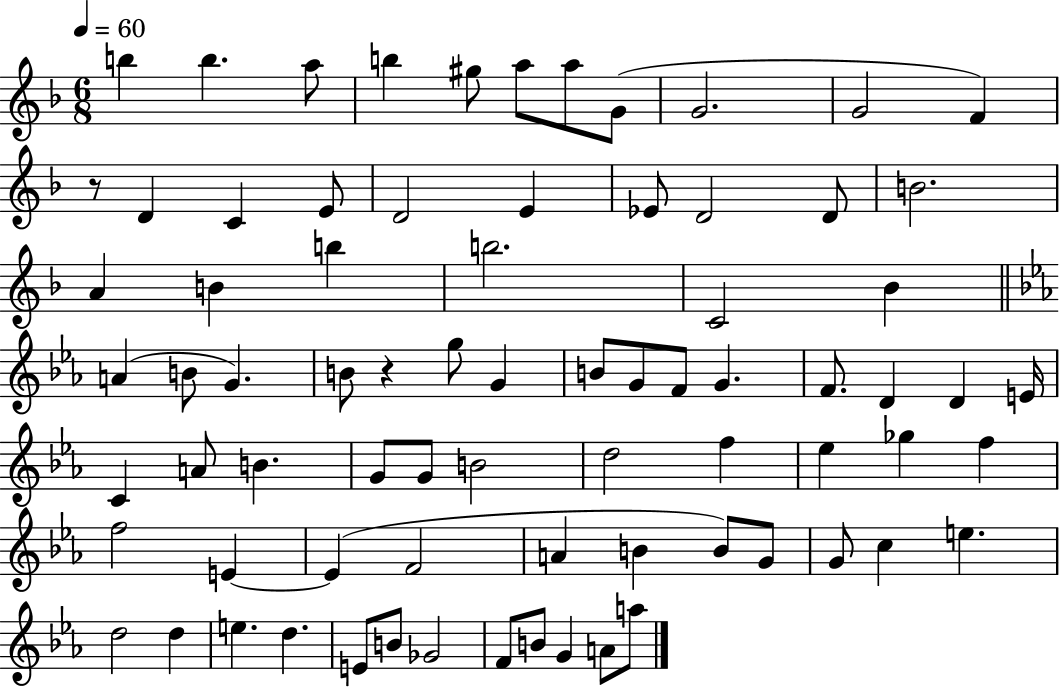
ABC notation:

X:1
T:
M:6/8
L:1/8
Q:1/4=60
K:F
=b2 =b3 a | =b2 ^g a a (=G | G6 | G4 F2) |
z D2 C2 E | D4 E2 | _E D4 D | =B6 |
A2 =B2 =b2 | =b6 | C4 B2 ||
K:Cm
(=A2 =B G3) | =B z2 g G2 | =B G F G3 | F3/2 D2 D2 =E/2 |
C2 =A =B3 | G G =B4 | d4 f2 | e2 _g2 f2 |
f4 =E2- | (=E2 F4 | =A2 =B2 =B) G | G c2 =e3 |
d4 d2 | =e3 d3 | =E =B _G4 | F =B G2 =A =a |]